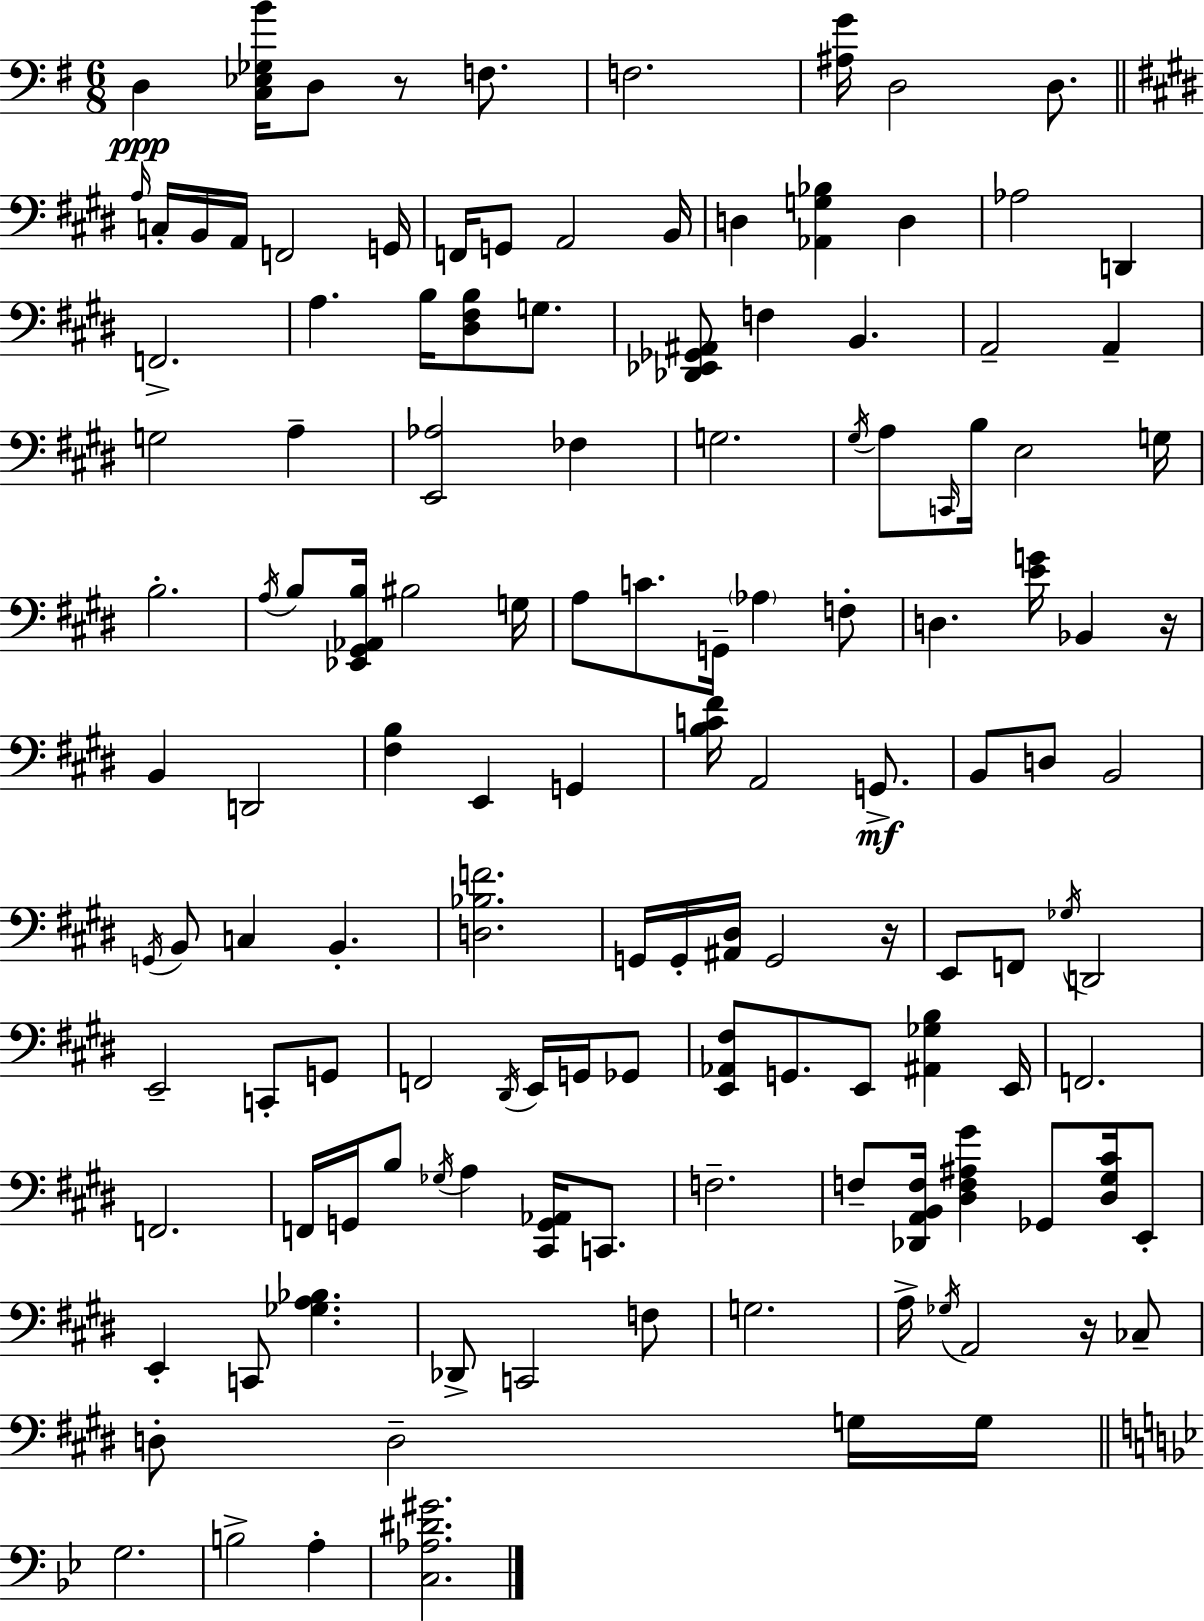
D3/q [C3,Eb3,Gb3,B4]/s D3/e R/e F3/e. F3/h. [A#3,G4]/s D3/h D3/e. {A3/s} C3/s B2/s A2/s F2/h G2/s F2/s G2/e A2/h B2/s D3/q [Ab2,G3,Bb3]/q D3/q Ab3/h D2/q F2/h. A3/q. B3/s [D#3,F#3,B3]/e G3/e. [Db2,Eb2,Gb2,A#2]/e F3/q B2/q. A2/h A2/q G3/h A3/q [E2,Ab3]/h Fb3/q G3/h. {G#3/s} A3/e {C2/s} B3/s E3/h G3/s B3/h. {A3/s} B3/e [Eb2,G#2,Ab2,B3]/s B#3/h G3/s A3/e C4/e. G2/s Ab3/q F3/e D3/q. [E4,G4]/s Bb2/q R/s B2/q D2/h [F#3,B3]/q E2/q G2/q [B3,C4,F#4]/s A2/h G2/e. B2/e D3/e B2/h {G2/s} B2/e C3/q B2/q. [D3,Bb3,F4]/h. G2/s G2/s [A#2,D#3]/s G2/h R/s E2/e F2/e {Gb3/s} D2/h E2/h C2/e G2/e F2/h {D#2/s} E2/s G2/s Gb2/e [E2,Ab2,F#3]/e G2/e. E2/e [A#2,Gb3,B3]/q E2/s F2/h. F2/h. F2/s G2/s B3/e {Gb3/s} A3/q [C#2,G2,Ab2]/s C2/e. F3/h. F3/e [Db2,A2,B2,F3]/s [D#3,F3,A#3,G#4]/q Gb2/e [D#3,G#3,C#4]/s E2/e E2/q C2/e [Gb3,A3,Bb3]/q. Db2/e C2/h F3/e G3/h. A3/s {Gb3/s} A2/h R/s Cb3/e D3/e D3/h G3/s G3/s G3/h. B3/h A3/q [C3,Ab3,D#4,G#4]/h.